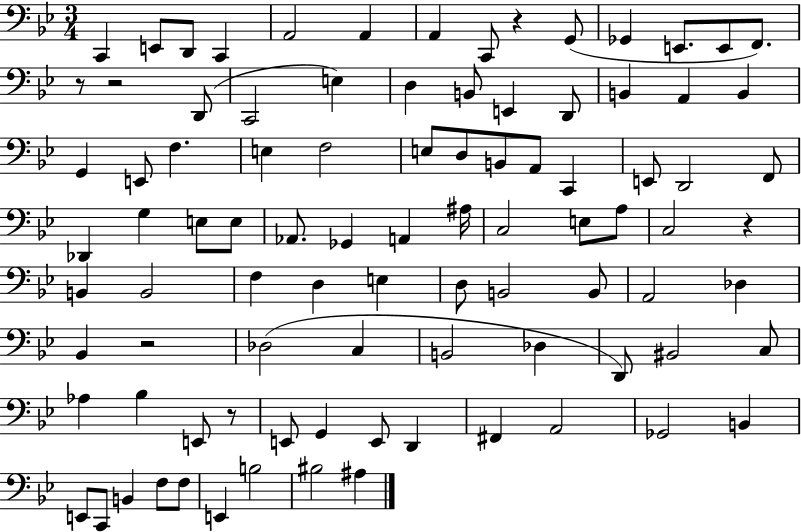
C2/q E2/e D2/e C2/q A2/h A2/q A2/q C2/e R/q G2/e Gb2/q E2/e. E2/e F2/e. R/e R/h D2/e C2/h E3/q D3/q B2/e E2/q D2/e B2/q A2/q B2/q G2/q E2/e F3/q. E3/q F3/h E3/e D3/e B2/e A2/e C2/q E2/e D2/h F2/e Db2/q G3/q E3/e E3/e Ab2/e. Gb2/q A2/q A#3/s C3/h E3/e A3/e C3/h R/q B2/q B2/h F3/q D3/q E3/q D3/e B2/h B2/e A2/h Db3/q Bb2/q R/h Db3/h C3/q B2/h Db3/q D2/e B#2/h C3/e Ab3/q Bb3/q E2/e R/e E2/e G2/q E2/e D2/q F#2/q A2/h Gb2/h B2/q E2/e C2/e B2/q F3/e F3/e E2/q B3/h B#3/h A#3/q